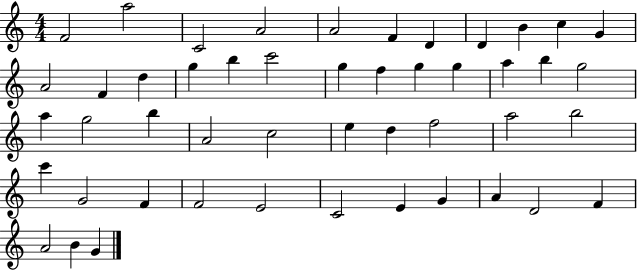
X:1
T:
M:4/4
L:1/8
K:C
F4 a4 | C4 A4 | A4 F2 D2 | D2 B2 c2 G2 |
A4 F2 d2 | g2 b2 c'4 | g2 f2 g2 g2 | a2 b2 g4 |
a2 g4 b2 | A4 c4 | e2 d2 f4 | a4 b4 |
c'2 G4 F2 | F4 E4 | C4 E2 G2 | A2 D4 F2 |
A4 B2 G2 |]